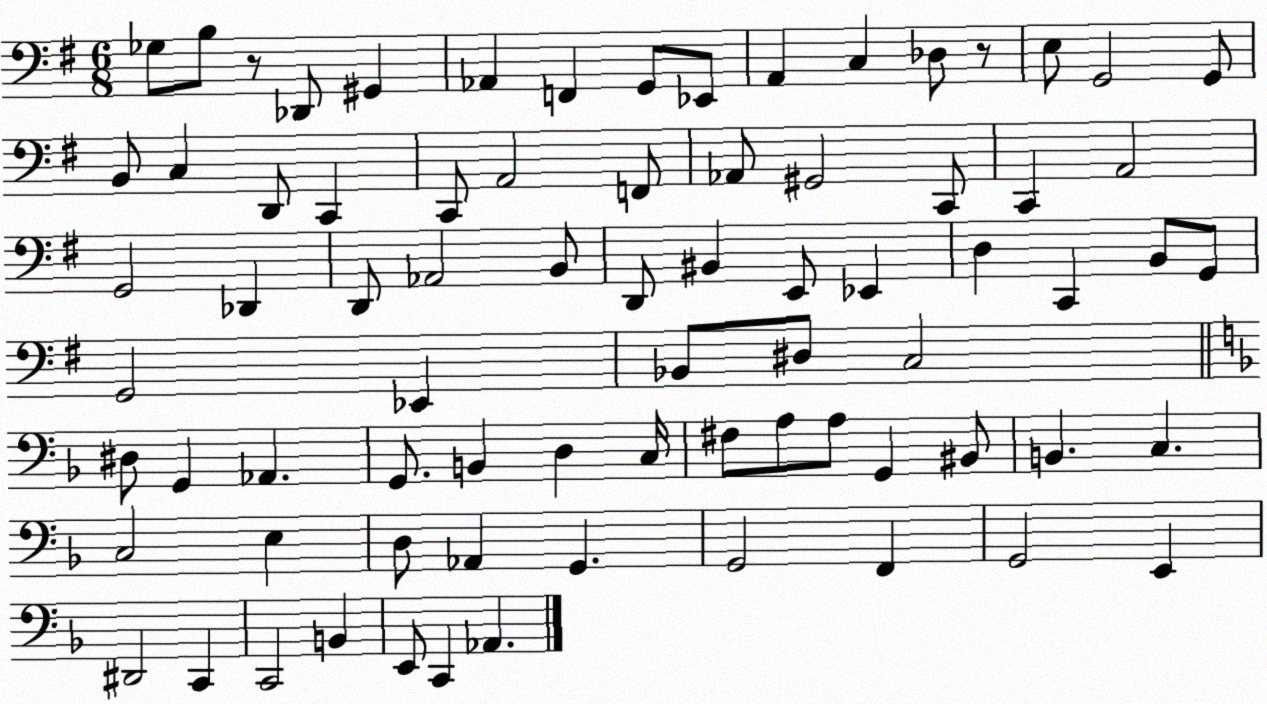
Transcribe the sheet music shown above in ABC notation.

X:1
T:
M:6/8
L:1/8
K:G clef=bass
_G, B, z _D,, ^G,,2 | _A,,2 =F,,2 G,, _E,, | A,,2 C,2 _D, z | E, G,,4 G,, |
B,, C,2 D,, C,,2 | C,, A,,4 =F,, | _A,, ^G,,4 C,, | C,,2 A,,4 |
G,,4 _D,,2 | D,, _A,,4 B,, | D,, ^B,,2 E,, _E,,2 | D,2 C,,2 B,, G,, |
G,,4 _E,,2 | _B,, ^D, C,4 ||
K:F clef=bass
^D, G,,2 _A,,3 | G,,3/2 =B,,2 D,2 C,/2 | ^F, A, A, G,,2 ^B,, | =B,,3 C,3 |
C,4 E,2 | D, _A,,2 G,,3 | G,,4 F,,2 | G,,4 E,,2 |
^D,,4 C,,2 | C,,4 =B,,2 | E,, C,,2 _A,,3 |]